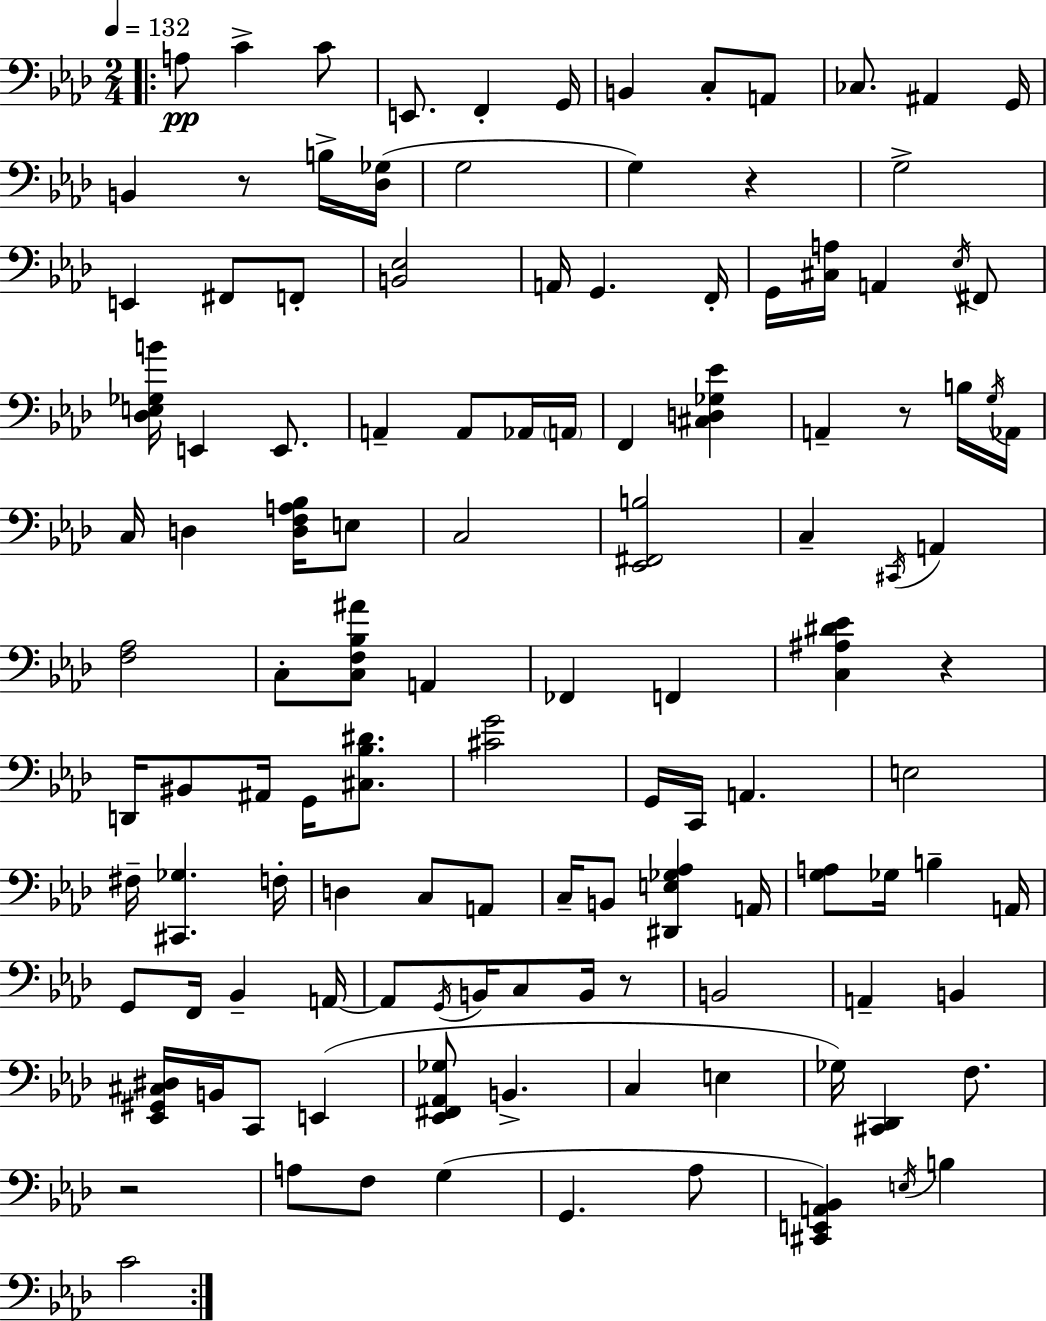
A3/e C4/q C4/e E2/e. F2/q G2/s B2/q C3/e A2/e Cb3/e. A#2/q G2/s B2/q R/e B3/s [Db3,Gb3]/s G3/h G3/q R/q G3/h E2/q F#2/e F2/e [B2,Eb3]/h A2/s G2/q. F2/s G2/s [C#3,A3]/s A2/q {Eb3/s} F#2/e [Db3,E3,Gb3,B4]/s E2/q E2/e. A2/q A2/e Ab2/s A2/s F2/q [C#3,D3,Gb3,Eb4]/q A2/q R/e B3/s {G3/s} Ab2/s C3/s D3/q [D3,F3,A3,Bb3]/s E3/e C3/h [Eb2,F#2,B3]/h C3/q {C#2/s} A2/q [F3,Ab3]/h C3/e [C3,F3,Bb3,A#4]/e A2/q Fb2/q F2/q [C3,A#3,D#4,Eb4]/q R/q D2/s B#2/e A#2/s G2/s [C#3,Bb3,D#4]/e. [C#4,G4]/h G2/s C2/s A2/q. E3/h F#3/s [C#2,Gb3]/q. F3/s D3/q C3/e A2/e C3/s B2/e [D#2,E3,Gb3,Ab3]/q A2/s [G3,A3]/e Gb3/s B3/q A2/s G2/e F2/s Bb2/q A2/s A2/e {G2/s} B2/s C3/e B2/s R/e B2/h A2/q B2/q [Eb2,G#2,C#3,D#3]/s B2/s C2/e E2/q [Eb2,F#2,Ab2,Gb3]/e B2/q. C3/q E3/q Gb3/s [C#2,Db2]/q F3/e. R/h A3/e F3/e G3/q G2/q. Ab3/e [C#2,E2,A2,Bb2]/q {E3/s} B3/q C4/h